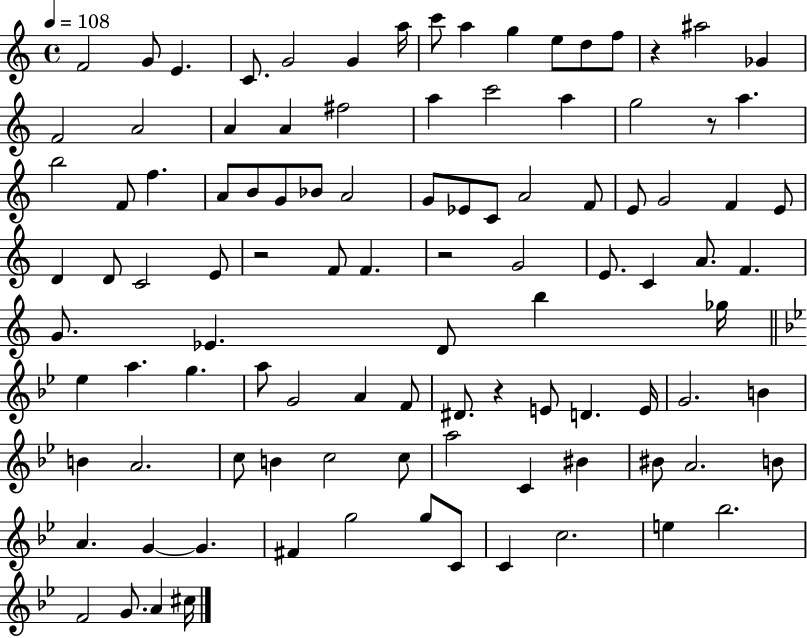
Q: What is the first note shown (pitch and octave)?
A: F4